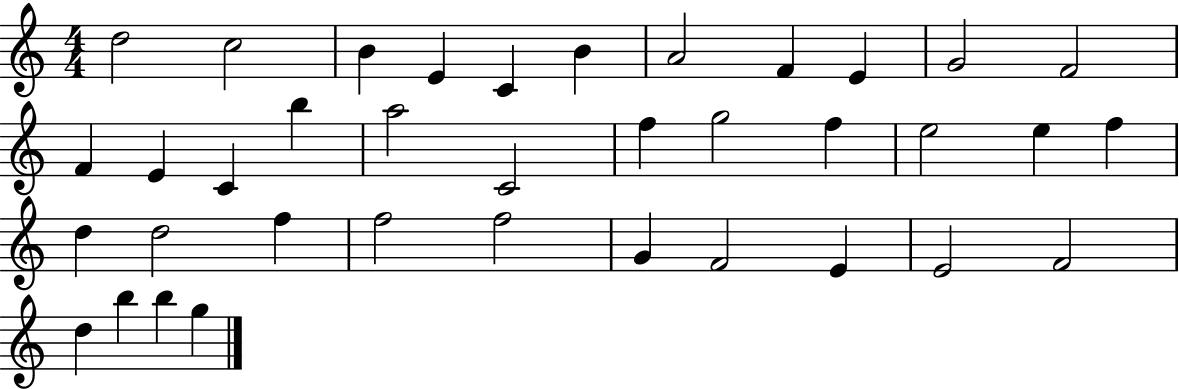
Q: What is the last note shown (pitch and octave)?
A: G5